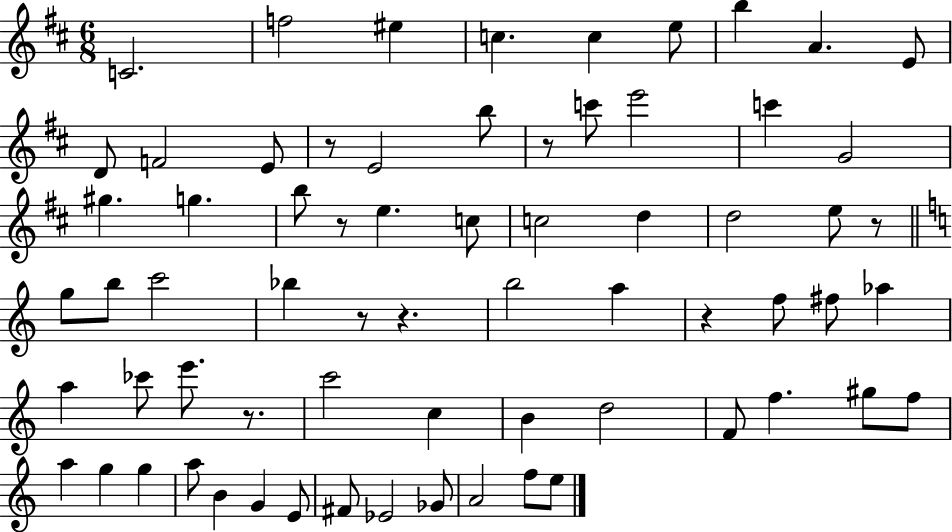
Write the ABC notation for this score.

X:1
T:
M:6/8
L:1/8
K:D
=C6 | =f4 ^e2 | =c3 =c2 e | b2 A3 E |
D =F4 E | z E4 b | z =c' e'4 | =c'2 G4 |
^g3 =g3 | b z e3 =c | =c4 d2 | d4 e z ||
K:C
g b c'4 | _b2 z z3 | b4 a2 | z2 f ^f _a2 |
a2 _c' e'3/2 z3/2 | c'4 c2 | B2 d4 | F f3 ^g f |
a2 g2 g2 | a B2 G2 E | ^F _E4 _G | A4 f e |]